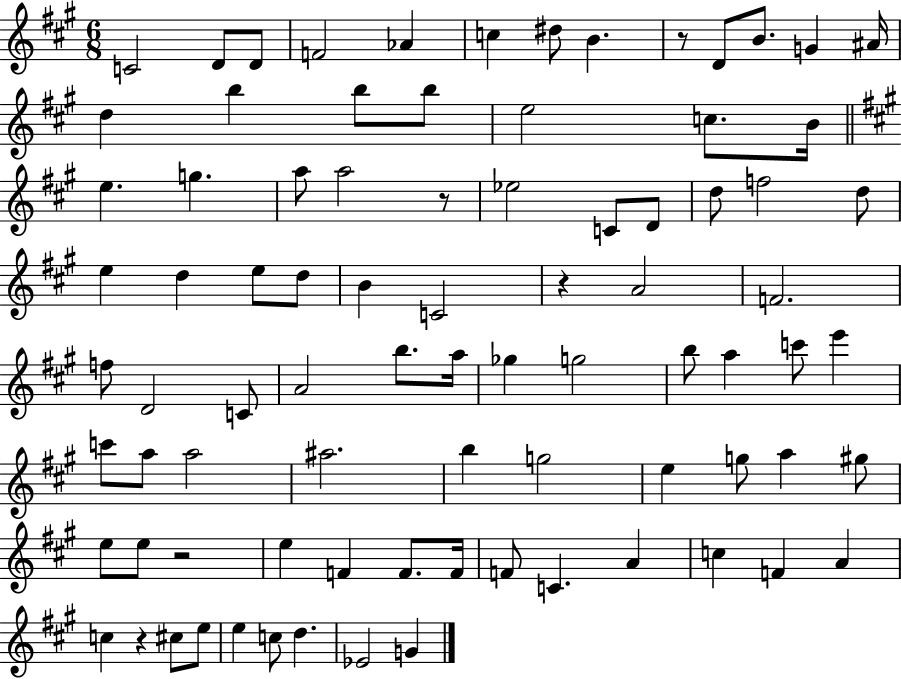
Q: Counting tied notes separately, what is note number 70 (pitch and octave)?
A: F4